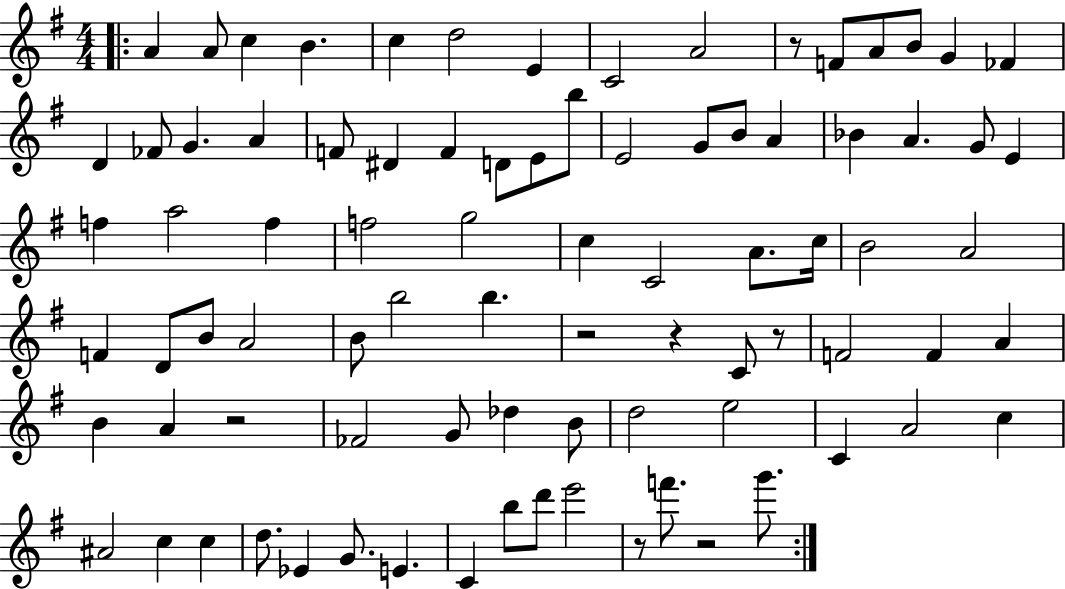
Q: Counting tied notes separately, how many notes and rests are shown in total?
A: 85